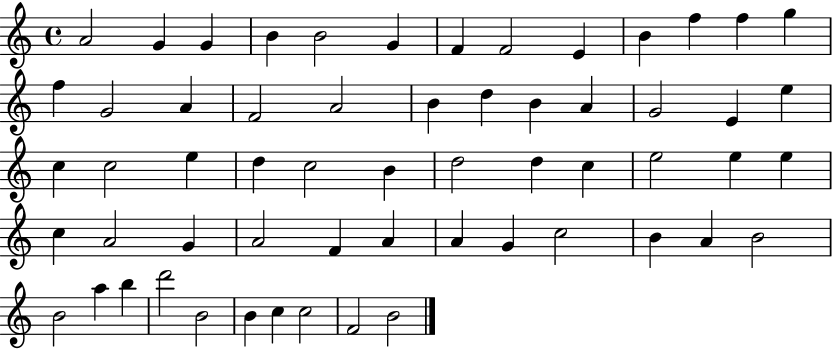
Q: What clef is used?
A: treble